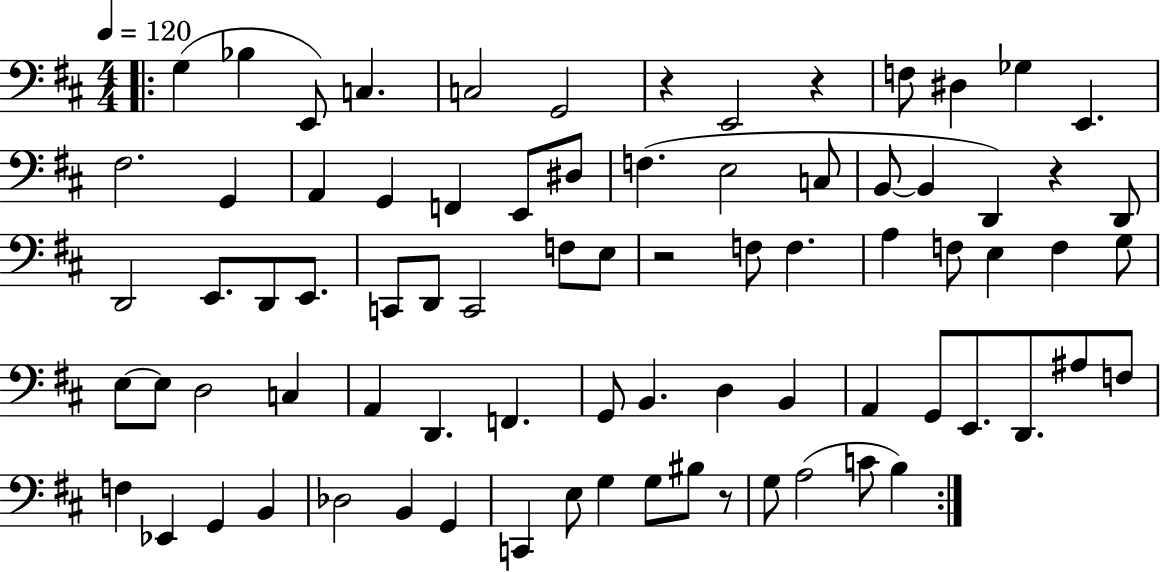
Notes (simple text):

G3/q Bb3/q E2/e C3/q. C3/h G2/h R/q E2/h R/q F3/e D#3/q Gb3/q E2/q. F#3/h. G2/q A2/q G2/q F2/q E2/e D#3/e F3/q. E3/h C3/e B2/e B2/q D2/q R/q D2/e D2/h E2/e. D2/e E2/e. C2/e D2/e C2/h F3/e E3/e R/h F3/e F3/q. A3/q F3/e E3/q F3/q G3/e E3/e E3/e D3/h C3/q A2/q D2/q. F2/q. G2/e B2/q. D3/q B2/q A2/q G2/e E2/e. D2/e. A#3/e F3/e F3/q Eb2/q G2/q B2/q Db3/h B2/q G2/q C2/q E3/e G3/q G3/e B#3/e R/e G3/e A3/h C4/e B3/q